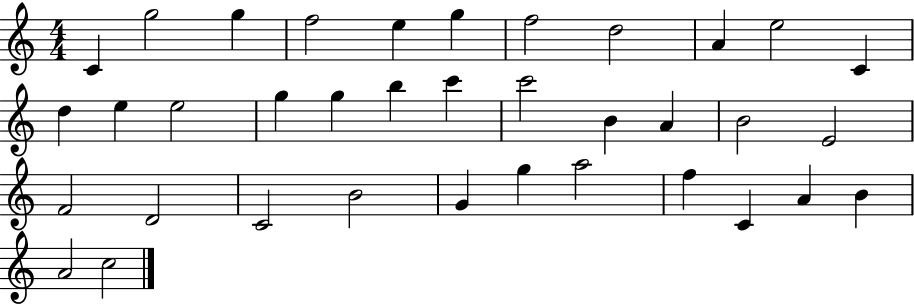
C4/q G5/h G5/q F5/h E5/q G5/q F5/h D5/h A4/q E5/h C4/q D5/q E5/q E5/h G5/q G5/q B5/q C6/q C6/h B4/q A4/q B4/h E4/h F4/h D4/h C4/h B4/h G4/q G5/q A5/h F5/q C4/q A4/q B4/q A4/h C5/h